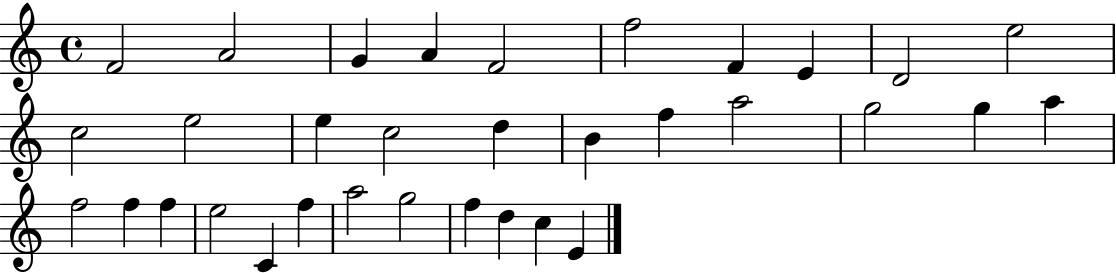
X:1
T:
M:C
L:1/8
K:C
F4 A4 | G2 A2 F4 | f4 F2 E2 | D4 e4 |
c4 e4 | e2 c4 d2 | B2 f2 a4 | g4 g2 a2 |
f4 f2 f2 | e4 C2 f2 | a4 g4 | f2 d2 c2 E2 |]